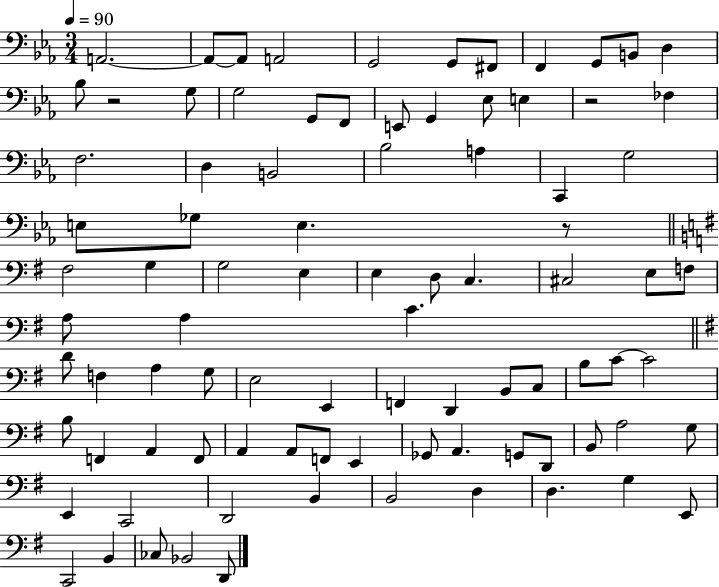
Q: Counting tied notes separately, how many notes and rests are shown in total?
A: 89